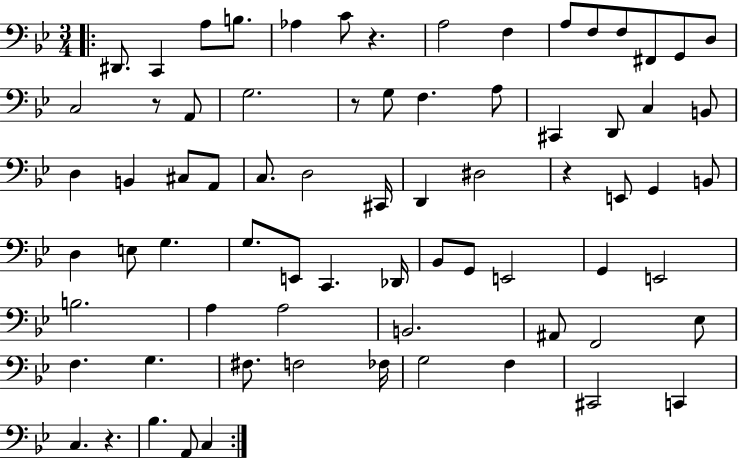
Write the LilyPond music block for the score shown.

{
  \clef bass
  \numericTimeSignature
  \time 3/4
  \key bes \major
  \repeat volta 2 { \bar ".|:" dis,8. c,4 a8 b8. | aes4 c'8 r4. | a2 f4 | a8 f8 f8 fis,8 g,8 d8 | \break c2 r8 a,8 | g2. | r8 g8 f4. a8 | cis,4 d,8 c4 b,8 | \break d4 b,4 cis8 a,8 | c8. d2 cis,16 | d,4 dis2 | r4 e,8 g,4 b,8 | \break d4 e8 g4. | g8. e,8 c,4. des,16 | bes,8 g,8 e,2 | g,4 e,2 | \break b2. | a4 a2 | b,2. | ais,8 f,2 ees8 | \break f4. g4. | fis8. f2 fes16 | g2 f4 | cis,2 c,4 | \break c4. r4. | bes4. a,8 c4 | }
}